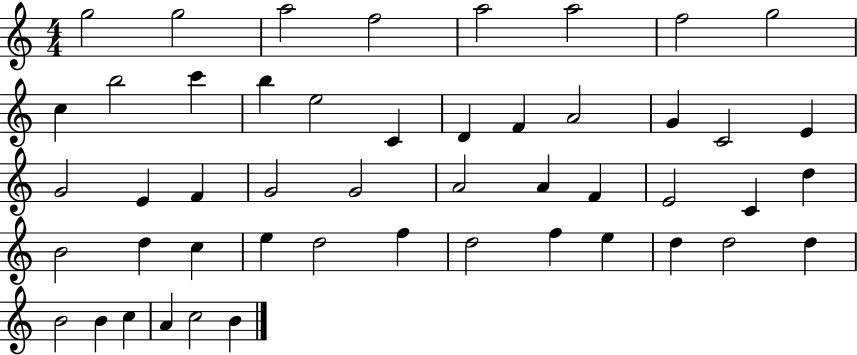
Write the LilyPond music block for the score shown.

{
  \clef treble
  \numericTimeSignature
  \time 4/4
  \key c \major
  g''2 g''2 | a''2 f''2 | a''2 a''2 | f''2 g''2 | \break c''4 b''2 c'''4 | b''4 e''2 c'4 | d'4 f'4 a'2 | g'4 c'2 e'4 | \break g'2 e'4 f'4 | g'2 g'2 | a'2 a'4 f'4 | e'2 c'4 d''4 | \break b'2 d''4 c''4 | e''4 d''2 f''4 | d''2 f''4 e''4 | d''4 d''2 d''4 | \break b'2 b'4 c''4 | a'4 c''2 b'4 | \bar "|."
}